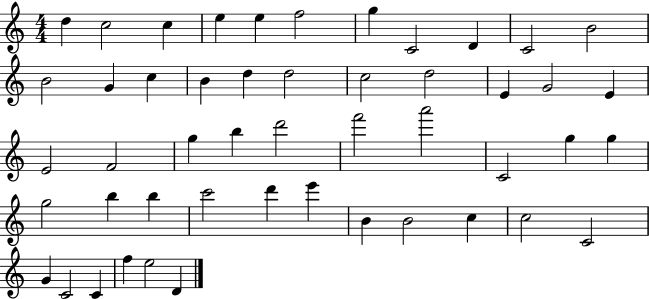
{
  \clef treble
  \numericTimeSignature
  \time 4/4
  \key c \major
  d''4 c''2 c''4 | e''4 e''4 f''2 | g''4 c'2 d'4 | c'2 b'2 | \break b'2 g'4 c''4 | b'4 d''4 d''2 | c''2 d''2 | e'4 g'2 e'4 | \break e'2 f'2 | g''4 b''4 d'''2 | f'''2 a'''2 | c'2 g''4 g''4 | \break g''2 b''4 b''4 | c'''2 d'''4 e'''4 | b'4 b'2 c''4 | c''2 c'2 | \break g'4 c'2 c'4 | f''4 e''2 d'4 | \bar "|."
}